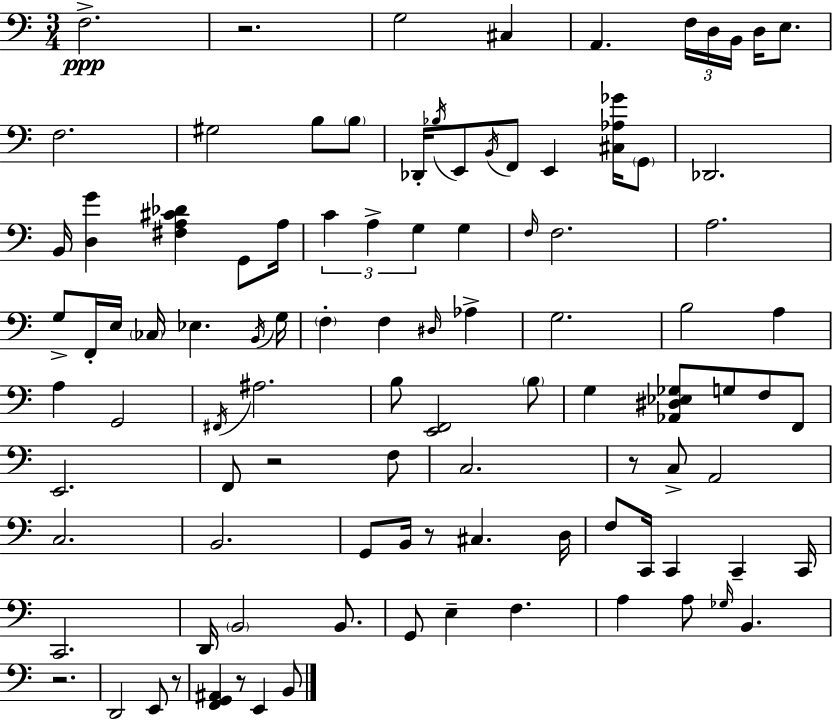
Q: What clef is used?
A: bass